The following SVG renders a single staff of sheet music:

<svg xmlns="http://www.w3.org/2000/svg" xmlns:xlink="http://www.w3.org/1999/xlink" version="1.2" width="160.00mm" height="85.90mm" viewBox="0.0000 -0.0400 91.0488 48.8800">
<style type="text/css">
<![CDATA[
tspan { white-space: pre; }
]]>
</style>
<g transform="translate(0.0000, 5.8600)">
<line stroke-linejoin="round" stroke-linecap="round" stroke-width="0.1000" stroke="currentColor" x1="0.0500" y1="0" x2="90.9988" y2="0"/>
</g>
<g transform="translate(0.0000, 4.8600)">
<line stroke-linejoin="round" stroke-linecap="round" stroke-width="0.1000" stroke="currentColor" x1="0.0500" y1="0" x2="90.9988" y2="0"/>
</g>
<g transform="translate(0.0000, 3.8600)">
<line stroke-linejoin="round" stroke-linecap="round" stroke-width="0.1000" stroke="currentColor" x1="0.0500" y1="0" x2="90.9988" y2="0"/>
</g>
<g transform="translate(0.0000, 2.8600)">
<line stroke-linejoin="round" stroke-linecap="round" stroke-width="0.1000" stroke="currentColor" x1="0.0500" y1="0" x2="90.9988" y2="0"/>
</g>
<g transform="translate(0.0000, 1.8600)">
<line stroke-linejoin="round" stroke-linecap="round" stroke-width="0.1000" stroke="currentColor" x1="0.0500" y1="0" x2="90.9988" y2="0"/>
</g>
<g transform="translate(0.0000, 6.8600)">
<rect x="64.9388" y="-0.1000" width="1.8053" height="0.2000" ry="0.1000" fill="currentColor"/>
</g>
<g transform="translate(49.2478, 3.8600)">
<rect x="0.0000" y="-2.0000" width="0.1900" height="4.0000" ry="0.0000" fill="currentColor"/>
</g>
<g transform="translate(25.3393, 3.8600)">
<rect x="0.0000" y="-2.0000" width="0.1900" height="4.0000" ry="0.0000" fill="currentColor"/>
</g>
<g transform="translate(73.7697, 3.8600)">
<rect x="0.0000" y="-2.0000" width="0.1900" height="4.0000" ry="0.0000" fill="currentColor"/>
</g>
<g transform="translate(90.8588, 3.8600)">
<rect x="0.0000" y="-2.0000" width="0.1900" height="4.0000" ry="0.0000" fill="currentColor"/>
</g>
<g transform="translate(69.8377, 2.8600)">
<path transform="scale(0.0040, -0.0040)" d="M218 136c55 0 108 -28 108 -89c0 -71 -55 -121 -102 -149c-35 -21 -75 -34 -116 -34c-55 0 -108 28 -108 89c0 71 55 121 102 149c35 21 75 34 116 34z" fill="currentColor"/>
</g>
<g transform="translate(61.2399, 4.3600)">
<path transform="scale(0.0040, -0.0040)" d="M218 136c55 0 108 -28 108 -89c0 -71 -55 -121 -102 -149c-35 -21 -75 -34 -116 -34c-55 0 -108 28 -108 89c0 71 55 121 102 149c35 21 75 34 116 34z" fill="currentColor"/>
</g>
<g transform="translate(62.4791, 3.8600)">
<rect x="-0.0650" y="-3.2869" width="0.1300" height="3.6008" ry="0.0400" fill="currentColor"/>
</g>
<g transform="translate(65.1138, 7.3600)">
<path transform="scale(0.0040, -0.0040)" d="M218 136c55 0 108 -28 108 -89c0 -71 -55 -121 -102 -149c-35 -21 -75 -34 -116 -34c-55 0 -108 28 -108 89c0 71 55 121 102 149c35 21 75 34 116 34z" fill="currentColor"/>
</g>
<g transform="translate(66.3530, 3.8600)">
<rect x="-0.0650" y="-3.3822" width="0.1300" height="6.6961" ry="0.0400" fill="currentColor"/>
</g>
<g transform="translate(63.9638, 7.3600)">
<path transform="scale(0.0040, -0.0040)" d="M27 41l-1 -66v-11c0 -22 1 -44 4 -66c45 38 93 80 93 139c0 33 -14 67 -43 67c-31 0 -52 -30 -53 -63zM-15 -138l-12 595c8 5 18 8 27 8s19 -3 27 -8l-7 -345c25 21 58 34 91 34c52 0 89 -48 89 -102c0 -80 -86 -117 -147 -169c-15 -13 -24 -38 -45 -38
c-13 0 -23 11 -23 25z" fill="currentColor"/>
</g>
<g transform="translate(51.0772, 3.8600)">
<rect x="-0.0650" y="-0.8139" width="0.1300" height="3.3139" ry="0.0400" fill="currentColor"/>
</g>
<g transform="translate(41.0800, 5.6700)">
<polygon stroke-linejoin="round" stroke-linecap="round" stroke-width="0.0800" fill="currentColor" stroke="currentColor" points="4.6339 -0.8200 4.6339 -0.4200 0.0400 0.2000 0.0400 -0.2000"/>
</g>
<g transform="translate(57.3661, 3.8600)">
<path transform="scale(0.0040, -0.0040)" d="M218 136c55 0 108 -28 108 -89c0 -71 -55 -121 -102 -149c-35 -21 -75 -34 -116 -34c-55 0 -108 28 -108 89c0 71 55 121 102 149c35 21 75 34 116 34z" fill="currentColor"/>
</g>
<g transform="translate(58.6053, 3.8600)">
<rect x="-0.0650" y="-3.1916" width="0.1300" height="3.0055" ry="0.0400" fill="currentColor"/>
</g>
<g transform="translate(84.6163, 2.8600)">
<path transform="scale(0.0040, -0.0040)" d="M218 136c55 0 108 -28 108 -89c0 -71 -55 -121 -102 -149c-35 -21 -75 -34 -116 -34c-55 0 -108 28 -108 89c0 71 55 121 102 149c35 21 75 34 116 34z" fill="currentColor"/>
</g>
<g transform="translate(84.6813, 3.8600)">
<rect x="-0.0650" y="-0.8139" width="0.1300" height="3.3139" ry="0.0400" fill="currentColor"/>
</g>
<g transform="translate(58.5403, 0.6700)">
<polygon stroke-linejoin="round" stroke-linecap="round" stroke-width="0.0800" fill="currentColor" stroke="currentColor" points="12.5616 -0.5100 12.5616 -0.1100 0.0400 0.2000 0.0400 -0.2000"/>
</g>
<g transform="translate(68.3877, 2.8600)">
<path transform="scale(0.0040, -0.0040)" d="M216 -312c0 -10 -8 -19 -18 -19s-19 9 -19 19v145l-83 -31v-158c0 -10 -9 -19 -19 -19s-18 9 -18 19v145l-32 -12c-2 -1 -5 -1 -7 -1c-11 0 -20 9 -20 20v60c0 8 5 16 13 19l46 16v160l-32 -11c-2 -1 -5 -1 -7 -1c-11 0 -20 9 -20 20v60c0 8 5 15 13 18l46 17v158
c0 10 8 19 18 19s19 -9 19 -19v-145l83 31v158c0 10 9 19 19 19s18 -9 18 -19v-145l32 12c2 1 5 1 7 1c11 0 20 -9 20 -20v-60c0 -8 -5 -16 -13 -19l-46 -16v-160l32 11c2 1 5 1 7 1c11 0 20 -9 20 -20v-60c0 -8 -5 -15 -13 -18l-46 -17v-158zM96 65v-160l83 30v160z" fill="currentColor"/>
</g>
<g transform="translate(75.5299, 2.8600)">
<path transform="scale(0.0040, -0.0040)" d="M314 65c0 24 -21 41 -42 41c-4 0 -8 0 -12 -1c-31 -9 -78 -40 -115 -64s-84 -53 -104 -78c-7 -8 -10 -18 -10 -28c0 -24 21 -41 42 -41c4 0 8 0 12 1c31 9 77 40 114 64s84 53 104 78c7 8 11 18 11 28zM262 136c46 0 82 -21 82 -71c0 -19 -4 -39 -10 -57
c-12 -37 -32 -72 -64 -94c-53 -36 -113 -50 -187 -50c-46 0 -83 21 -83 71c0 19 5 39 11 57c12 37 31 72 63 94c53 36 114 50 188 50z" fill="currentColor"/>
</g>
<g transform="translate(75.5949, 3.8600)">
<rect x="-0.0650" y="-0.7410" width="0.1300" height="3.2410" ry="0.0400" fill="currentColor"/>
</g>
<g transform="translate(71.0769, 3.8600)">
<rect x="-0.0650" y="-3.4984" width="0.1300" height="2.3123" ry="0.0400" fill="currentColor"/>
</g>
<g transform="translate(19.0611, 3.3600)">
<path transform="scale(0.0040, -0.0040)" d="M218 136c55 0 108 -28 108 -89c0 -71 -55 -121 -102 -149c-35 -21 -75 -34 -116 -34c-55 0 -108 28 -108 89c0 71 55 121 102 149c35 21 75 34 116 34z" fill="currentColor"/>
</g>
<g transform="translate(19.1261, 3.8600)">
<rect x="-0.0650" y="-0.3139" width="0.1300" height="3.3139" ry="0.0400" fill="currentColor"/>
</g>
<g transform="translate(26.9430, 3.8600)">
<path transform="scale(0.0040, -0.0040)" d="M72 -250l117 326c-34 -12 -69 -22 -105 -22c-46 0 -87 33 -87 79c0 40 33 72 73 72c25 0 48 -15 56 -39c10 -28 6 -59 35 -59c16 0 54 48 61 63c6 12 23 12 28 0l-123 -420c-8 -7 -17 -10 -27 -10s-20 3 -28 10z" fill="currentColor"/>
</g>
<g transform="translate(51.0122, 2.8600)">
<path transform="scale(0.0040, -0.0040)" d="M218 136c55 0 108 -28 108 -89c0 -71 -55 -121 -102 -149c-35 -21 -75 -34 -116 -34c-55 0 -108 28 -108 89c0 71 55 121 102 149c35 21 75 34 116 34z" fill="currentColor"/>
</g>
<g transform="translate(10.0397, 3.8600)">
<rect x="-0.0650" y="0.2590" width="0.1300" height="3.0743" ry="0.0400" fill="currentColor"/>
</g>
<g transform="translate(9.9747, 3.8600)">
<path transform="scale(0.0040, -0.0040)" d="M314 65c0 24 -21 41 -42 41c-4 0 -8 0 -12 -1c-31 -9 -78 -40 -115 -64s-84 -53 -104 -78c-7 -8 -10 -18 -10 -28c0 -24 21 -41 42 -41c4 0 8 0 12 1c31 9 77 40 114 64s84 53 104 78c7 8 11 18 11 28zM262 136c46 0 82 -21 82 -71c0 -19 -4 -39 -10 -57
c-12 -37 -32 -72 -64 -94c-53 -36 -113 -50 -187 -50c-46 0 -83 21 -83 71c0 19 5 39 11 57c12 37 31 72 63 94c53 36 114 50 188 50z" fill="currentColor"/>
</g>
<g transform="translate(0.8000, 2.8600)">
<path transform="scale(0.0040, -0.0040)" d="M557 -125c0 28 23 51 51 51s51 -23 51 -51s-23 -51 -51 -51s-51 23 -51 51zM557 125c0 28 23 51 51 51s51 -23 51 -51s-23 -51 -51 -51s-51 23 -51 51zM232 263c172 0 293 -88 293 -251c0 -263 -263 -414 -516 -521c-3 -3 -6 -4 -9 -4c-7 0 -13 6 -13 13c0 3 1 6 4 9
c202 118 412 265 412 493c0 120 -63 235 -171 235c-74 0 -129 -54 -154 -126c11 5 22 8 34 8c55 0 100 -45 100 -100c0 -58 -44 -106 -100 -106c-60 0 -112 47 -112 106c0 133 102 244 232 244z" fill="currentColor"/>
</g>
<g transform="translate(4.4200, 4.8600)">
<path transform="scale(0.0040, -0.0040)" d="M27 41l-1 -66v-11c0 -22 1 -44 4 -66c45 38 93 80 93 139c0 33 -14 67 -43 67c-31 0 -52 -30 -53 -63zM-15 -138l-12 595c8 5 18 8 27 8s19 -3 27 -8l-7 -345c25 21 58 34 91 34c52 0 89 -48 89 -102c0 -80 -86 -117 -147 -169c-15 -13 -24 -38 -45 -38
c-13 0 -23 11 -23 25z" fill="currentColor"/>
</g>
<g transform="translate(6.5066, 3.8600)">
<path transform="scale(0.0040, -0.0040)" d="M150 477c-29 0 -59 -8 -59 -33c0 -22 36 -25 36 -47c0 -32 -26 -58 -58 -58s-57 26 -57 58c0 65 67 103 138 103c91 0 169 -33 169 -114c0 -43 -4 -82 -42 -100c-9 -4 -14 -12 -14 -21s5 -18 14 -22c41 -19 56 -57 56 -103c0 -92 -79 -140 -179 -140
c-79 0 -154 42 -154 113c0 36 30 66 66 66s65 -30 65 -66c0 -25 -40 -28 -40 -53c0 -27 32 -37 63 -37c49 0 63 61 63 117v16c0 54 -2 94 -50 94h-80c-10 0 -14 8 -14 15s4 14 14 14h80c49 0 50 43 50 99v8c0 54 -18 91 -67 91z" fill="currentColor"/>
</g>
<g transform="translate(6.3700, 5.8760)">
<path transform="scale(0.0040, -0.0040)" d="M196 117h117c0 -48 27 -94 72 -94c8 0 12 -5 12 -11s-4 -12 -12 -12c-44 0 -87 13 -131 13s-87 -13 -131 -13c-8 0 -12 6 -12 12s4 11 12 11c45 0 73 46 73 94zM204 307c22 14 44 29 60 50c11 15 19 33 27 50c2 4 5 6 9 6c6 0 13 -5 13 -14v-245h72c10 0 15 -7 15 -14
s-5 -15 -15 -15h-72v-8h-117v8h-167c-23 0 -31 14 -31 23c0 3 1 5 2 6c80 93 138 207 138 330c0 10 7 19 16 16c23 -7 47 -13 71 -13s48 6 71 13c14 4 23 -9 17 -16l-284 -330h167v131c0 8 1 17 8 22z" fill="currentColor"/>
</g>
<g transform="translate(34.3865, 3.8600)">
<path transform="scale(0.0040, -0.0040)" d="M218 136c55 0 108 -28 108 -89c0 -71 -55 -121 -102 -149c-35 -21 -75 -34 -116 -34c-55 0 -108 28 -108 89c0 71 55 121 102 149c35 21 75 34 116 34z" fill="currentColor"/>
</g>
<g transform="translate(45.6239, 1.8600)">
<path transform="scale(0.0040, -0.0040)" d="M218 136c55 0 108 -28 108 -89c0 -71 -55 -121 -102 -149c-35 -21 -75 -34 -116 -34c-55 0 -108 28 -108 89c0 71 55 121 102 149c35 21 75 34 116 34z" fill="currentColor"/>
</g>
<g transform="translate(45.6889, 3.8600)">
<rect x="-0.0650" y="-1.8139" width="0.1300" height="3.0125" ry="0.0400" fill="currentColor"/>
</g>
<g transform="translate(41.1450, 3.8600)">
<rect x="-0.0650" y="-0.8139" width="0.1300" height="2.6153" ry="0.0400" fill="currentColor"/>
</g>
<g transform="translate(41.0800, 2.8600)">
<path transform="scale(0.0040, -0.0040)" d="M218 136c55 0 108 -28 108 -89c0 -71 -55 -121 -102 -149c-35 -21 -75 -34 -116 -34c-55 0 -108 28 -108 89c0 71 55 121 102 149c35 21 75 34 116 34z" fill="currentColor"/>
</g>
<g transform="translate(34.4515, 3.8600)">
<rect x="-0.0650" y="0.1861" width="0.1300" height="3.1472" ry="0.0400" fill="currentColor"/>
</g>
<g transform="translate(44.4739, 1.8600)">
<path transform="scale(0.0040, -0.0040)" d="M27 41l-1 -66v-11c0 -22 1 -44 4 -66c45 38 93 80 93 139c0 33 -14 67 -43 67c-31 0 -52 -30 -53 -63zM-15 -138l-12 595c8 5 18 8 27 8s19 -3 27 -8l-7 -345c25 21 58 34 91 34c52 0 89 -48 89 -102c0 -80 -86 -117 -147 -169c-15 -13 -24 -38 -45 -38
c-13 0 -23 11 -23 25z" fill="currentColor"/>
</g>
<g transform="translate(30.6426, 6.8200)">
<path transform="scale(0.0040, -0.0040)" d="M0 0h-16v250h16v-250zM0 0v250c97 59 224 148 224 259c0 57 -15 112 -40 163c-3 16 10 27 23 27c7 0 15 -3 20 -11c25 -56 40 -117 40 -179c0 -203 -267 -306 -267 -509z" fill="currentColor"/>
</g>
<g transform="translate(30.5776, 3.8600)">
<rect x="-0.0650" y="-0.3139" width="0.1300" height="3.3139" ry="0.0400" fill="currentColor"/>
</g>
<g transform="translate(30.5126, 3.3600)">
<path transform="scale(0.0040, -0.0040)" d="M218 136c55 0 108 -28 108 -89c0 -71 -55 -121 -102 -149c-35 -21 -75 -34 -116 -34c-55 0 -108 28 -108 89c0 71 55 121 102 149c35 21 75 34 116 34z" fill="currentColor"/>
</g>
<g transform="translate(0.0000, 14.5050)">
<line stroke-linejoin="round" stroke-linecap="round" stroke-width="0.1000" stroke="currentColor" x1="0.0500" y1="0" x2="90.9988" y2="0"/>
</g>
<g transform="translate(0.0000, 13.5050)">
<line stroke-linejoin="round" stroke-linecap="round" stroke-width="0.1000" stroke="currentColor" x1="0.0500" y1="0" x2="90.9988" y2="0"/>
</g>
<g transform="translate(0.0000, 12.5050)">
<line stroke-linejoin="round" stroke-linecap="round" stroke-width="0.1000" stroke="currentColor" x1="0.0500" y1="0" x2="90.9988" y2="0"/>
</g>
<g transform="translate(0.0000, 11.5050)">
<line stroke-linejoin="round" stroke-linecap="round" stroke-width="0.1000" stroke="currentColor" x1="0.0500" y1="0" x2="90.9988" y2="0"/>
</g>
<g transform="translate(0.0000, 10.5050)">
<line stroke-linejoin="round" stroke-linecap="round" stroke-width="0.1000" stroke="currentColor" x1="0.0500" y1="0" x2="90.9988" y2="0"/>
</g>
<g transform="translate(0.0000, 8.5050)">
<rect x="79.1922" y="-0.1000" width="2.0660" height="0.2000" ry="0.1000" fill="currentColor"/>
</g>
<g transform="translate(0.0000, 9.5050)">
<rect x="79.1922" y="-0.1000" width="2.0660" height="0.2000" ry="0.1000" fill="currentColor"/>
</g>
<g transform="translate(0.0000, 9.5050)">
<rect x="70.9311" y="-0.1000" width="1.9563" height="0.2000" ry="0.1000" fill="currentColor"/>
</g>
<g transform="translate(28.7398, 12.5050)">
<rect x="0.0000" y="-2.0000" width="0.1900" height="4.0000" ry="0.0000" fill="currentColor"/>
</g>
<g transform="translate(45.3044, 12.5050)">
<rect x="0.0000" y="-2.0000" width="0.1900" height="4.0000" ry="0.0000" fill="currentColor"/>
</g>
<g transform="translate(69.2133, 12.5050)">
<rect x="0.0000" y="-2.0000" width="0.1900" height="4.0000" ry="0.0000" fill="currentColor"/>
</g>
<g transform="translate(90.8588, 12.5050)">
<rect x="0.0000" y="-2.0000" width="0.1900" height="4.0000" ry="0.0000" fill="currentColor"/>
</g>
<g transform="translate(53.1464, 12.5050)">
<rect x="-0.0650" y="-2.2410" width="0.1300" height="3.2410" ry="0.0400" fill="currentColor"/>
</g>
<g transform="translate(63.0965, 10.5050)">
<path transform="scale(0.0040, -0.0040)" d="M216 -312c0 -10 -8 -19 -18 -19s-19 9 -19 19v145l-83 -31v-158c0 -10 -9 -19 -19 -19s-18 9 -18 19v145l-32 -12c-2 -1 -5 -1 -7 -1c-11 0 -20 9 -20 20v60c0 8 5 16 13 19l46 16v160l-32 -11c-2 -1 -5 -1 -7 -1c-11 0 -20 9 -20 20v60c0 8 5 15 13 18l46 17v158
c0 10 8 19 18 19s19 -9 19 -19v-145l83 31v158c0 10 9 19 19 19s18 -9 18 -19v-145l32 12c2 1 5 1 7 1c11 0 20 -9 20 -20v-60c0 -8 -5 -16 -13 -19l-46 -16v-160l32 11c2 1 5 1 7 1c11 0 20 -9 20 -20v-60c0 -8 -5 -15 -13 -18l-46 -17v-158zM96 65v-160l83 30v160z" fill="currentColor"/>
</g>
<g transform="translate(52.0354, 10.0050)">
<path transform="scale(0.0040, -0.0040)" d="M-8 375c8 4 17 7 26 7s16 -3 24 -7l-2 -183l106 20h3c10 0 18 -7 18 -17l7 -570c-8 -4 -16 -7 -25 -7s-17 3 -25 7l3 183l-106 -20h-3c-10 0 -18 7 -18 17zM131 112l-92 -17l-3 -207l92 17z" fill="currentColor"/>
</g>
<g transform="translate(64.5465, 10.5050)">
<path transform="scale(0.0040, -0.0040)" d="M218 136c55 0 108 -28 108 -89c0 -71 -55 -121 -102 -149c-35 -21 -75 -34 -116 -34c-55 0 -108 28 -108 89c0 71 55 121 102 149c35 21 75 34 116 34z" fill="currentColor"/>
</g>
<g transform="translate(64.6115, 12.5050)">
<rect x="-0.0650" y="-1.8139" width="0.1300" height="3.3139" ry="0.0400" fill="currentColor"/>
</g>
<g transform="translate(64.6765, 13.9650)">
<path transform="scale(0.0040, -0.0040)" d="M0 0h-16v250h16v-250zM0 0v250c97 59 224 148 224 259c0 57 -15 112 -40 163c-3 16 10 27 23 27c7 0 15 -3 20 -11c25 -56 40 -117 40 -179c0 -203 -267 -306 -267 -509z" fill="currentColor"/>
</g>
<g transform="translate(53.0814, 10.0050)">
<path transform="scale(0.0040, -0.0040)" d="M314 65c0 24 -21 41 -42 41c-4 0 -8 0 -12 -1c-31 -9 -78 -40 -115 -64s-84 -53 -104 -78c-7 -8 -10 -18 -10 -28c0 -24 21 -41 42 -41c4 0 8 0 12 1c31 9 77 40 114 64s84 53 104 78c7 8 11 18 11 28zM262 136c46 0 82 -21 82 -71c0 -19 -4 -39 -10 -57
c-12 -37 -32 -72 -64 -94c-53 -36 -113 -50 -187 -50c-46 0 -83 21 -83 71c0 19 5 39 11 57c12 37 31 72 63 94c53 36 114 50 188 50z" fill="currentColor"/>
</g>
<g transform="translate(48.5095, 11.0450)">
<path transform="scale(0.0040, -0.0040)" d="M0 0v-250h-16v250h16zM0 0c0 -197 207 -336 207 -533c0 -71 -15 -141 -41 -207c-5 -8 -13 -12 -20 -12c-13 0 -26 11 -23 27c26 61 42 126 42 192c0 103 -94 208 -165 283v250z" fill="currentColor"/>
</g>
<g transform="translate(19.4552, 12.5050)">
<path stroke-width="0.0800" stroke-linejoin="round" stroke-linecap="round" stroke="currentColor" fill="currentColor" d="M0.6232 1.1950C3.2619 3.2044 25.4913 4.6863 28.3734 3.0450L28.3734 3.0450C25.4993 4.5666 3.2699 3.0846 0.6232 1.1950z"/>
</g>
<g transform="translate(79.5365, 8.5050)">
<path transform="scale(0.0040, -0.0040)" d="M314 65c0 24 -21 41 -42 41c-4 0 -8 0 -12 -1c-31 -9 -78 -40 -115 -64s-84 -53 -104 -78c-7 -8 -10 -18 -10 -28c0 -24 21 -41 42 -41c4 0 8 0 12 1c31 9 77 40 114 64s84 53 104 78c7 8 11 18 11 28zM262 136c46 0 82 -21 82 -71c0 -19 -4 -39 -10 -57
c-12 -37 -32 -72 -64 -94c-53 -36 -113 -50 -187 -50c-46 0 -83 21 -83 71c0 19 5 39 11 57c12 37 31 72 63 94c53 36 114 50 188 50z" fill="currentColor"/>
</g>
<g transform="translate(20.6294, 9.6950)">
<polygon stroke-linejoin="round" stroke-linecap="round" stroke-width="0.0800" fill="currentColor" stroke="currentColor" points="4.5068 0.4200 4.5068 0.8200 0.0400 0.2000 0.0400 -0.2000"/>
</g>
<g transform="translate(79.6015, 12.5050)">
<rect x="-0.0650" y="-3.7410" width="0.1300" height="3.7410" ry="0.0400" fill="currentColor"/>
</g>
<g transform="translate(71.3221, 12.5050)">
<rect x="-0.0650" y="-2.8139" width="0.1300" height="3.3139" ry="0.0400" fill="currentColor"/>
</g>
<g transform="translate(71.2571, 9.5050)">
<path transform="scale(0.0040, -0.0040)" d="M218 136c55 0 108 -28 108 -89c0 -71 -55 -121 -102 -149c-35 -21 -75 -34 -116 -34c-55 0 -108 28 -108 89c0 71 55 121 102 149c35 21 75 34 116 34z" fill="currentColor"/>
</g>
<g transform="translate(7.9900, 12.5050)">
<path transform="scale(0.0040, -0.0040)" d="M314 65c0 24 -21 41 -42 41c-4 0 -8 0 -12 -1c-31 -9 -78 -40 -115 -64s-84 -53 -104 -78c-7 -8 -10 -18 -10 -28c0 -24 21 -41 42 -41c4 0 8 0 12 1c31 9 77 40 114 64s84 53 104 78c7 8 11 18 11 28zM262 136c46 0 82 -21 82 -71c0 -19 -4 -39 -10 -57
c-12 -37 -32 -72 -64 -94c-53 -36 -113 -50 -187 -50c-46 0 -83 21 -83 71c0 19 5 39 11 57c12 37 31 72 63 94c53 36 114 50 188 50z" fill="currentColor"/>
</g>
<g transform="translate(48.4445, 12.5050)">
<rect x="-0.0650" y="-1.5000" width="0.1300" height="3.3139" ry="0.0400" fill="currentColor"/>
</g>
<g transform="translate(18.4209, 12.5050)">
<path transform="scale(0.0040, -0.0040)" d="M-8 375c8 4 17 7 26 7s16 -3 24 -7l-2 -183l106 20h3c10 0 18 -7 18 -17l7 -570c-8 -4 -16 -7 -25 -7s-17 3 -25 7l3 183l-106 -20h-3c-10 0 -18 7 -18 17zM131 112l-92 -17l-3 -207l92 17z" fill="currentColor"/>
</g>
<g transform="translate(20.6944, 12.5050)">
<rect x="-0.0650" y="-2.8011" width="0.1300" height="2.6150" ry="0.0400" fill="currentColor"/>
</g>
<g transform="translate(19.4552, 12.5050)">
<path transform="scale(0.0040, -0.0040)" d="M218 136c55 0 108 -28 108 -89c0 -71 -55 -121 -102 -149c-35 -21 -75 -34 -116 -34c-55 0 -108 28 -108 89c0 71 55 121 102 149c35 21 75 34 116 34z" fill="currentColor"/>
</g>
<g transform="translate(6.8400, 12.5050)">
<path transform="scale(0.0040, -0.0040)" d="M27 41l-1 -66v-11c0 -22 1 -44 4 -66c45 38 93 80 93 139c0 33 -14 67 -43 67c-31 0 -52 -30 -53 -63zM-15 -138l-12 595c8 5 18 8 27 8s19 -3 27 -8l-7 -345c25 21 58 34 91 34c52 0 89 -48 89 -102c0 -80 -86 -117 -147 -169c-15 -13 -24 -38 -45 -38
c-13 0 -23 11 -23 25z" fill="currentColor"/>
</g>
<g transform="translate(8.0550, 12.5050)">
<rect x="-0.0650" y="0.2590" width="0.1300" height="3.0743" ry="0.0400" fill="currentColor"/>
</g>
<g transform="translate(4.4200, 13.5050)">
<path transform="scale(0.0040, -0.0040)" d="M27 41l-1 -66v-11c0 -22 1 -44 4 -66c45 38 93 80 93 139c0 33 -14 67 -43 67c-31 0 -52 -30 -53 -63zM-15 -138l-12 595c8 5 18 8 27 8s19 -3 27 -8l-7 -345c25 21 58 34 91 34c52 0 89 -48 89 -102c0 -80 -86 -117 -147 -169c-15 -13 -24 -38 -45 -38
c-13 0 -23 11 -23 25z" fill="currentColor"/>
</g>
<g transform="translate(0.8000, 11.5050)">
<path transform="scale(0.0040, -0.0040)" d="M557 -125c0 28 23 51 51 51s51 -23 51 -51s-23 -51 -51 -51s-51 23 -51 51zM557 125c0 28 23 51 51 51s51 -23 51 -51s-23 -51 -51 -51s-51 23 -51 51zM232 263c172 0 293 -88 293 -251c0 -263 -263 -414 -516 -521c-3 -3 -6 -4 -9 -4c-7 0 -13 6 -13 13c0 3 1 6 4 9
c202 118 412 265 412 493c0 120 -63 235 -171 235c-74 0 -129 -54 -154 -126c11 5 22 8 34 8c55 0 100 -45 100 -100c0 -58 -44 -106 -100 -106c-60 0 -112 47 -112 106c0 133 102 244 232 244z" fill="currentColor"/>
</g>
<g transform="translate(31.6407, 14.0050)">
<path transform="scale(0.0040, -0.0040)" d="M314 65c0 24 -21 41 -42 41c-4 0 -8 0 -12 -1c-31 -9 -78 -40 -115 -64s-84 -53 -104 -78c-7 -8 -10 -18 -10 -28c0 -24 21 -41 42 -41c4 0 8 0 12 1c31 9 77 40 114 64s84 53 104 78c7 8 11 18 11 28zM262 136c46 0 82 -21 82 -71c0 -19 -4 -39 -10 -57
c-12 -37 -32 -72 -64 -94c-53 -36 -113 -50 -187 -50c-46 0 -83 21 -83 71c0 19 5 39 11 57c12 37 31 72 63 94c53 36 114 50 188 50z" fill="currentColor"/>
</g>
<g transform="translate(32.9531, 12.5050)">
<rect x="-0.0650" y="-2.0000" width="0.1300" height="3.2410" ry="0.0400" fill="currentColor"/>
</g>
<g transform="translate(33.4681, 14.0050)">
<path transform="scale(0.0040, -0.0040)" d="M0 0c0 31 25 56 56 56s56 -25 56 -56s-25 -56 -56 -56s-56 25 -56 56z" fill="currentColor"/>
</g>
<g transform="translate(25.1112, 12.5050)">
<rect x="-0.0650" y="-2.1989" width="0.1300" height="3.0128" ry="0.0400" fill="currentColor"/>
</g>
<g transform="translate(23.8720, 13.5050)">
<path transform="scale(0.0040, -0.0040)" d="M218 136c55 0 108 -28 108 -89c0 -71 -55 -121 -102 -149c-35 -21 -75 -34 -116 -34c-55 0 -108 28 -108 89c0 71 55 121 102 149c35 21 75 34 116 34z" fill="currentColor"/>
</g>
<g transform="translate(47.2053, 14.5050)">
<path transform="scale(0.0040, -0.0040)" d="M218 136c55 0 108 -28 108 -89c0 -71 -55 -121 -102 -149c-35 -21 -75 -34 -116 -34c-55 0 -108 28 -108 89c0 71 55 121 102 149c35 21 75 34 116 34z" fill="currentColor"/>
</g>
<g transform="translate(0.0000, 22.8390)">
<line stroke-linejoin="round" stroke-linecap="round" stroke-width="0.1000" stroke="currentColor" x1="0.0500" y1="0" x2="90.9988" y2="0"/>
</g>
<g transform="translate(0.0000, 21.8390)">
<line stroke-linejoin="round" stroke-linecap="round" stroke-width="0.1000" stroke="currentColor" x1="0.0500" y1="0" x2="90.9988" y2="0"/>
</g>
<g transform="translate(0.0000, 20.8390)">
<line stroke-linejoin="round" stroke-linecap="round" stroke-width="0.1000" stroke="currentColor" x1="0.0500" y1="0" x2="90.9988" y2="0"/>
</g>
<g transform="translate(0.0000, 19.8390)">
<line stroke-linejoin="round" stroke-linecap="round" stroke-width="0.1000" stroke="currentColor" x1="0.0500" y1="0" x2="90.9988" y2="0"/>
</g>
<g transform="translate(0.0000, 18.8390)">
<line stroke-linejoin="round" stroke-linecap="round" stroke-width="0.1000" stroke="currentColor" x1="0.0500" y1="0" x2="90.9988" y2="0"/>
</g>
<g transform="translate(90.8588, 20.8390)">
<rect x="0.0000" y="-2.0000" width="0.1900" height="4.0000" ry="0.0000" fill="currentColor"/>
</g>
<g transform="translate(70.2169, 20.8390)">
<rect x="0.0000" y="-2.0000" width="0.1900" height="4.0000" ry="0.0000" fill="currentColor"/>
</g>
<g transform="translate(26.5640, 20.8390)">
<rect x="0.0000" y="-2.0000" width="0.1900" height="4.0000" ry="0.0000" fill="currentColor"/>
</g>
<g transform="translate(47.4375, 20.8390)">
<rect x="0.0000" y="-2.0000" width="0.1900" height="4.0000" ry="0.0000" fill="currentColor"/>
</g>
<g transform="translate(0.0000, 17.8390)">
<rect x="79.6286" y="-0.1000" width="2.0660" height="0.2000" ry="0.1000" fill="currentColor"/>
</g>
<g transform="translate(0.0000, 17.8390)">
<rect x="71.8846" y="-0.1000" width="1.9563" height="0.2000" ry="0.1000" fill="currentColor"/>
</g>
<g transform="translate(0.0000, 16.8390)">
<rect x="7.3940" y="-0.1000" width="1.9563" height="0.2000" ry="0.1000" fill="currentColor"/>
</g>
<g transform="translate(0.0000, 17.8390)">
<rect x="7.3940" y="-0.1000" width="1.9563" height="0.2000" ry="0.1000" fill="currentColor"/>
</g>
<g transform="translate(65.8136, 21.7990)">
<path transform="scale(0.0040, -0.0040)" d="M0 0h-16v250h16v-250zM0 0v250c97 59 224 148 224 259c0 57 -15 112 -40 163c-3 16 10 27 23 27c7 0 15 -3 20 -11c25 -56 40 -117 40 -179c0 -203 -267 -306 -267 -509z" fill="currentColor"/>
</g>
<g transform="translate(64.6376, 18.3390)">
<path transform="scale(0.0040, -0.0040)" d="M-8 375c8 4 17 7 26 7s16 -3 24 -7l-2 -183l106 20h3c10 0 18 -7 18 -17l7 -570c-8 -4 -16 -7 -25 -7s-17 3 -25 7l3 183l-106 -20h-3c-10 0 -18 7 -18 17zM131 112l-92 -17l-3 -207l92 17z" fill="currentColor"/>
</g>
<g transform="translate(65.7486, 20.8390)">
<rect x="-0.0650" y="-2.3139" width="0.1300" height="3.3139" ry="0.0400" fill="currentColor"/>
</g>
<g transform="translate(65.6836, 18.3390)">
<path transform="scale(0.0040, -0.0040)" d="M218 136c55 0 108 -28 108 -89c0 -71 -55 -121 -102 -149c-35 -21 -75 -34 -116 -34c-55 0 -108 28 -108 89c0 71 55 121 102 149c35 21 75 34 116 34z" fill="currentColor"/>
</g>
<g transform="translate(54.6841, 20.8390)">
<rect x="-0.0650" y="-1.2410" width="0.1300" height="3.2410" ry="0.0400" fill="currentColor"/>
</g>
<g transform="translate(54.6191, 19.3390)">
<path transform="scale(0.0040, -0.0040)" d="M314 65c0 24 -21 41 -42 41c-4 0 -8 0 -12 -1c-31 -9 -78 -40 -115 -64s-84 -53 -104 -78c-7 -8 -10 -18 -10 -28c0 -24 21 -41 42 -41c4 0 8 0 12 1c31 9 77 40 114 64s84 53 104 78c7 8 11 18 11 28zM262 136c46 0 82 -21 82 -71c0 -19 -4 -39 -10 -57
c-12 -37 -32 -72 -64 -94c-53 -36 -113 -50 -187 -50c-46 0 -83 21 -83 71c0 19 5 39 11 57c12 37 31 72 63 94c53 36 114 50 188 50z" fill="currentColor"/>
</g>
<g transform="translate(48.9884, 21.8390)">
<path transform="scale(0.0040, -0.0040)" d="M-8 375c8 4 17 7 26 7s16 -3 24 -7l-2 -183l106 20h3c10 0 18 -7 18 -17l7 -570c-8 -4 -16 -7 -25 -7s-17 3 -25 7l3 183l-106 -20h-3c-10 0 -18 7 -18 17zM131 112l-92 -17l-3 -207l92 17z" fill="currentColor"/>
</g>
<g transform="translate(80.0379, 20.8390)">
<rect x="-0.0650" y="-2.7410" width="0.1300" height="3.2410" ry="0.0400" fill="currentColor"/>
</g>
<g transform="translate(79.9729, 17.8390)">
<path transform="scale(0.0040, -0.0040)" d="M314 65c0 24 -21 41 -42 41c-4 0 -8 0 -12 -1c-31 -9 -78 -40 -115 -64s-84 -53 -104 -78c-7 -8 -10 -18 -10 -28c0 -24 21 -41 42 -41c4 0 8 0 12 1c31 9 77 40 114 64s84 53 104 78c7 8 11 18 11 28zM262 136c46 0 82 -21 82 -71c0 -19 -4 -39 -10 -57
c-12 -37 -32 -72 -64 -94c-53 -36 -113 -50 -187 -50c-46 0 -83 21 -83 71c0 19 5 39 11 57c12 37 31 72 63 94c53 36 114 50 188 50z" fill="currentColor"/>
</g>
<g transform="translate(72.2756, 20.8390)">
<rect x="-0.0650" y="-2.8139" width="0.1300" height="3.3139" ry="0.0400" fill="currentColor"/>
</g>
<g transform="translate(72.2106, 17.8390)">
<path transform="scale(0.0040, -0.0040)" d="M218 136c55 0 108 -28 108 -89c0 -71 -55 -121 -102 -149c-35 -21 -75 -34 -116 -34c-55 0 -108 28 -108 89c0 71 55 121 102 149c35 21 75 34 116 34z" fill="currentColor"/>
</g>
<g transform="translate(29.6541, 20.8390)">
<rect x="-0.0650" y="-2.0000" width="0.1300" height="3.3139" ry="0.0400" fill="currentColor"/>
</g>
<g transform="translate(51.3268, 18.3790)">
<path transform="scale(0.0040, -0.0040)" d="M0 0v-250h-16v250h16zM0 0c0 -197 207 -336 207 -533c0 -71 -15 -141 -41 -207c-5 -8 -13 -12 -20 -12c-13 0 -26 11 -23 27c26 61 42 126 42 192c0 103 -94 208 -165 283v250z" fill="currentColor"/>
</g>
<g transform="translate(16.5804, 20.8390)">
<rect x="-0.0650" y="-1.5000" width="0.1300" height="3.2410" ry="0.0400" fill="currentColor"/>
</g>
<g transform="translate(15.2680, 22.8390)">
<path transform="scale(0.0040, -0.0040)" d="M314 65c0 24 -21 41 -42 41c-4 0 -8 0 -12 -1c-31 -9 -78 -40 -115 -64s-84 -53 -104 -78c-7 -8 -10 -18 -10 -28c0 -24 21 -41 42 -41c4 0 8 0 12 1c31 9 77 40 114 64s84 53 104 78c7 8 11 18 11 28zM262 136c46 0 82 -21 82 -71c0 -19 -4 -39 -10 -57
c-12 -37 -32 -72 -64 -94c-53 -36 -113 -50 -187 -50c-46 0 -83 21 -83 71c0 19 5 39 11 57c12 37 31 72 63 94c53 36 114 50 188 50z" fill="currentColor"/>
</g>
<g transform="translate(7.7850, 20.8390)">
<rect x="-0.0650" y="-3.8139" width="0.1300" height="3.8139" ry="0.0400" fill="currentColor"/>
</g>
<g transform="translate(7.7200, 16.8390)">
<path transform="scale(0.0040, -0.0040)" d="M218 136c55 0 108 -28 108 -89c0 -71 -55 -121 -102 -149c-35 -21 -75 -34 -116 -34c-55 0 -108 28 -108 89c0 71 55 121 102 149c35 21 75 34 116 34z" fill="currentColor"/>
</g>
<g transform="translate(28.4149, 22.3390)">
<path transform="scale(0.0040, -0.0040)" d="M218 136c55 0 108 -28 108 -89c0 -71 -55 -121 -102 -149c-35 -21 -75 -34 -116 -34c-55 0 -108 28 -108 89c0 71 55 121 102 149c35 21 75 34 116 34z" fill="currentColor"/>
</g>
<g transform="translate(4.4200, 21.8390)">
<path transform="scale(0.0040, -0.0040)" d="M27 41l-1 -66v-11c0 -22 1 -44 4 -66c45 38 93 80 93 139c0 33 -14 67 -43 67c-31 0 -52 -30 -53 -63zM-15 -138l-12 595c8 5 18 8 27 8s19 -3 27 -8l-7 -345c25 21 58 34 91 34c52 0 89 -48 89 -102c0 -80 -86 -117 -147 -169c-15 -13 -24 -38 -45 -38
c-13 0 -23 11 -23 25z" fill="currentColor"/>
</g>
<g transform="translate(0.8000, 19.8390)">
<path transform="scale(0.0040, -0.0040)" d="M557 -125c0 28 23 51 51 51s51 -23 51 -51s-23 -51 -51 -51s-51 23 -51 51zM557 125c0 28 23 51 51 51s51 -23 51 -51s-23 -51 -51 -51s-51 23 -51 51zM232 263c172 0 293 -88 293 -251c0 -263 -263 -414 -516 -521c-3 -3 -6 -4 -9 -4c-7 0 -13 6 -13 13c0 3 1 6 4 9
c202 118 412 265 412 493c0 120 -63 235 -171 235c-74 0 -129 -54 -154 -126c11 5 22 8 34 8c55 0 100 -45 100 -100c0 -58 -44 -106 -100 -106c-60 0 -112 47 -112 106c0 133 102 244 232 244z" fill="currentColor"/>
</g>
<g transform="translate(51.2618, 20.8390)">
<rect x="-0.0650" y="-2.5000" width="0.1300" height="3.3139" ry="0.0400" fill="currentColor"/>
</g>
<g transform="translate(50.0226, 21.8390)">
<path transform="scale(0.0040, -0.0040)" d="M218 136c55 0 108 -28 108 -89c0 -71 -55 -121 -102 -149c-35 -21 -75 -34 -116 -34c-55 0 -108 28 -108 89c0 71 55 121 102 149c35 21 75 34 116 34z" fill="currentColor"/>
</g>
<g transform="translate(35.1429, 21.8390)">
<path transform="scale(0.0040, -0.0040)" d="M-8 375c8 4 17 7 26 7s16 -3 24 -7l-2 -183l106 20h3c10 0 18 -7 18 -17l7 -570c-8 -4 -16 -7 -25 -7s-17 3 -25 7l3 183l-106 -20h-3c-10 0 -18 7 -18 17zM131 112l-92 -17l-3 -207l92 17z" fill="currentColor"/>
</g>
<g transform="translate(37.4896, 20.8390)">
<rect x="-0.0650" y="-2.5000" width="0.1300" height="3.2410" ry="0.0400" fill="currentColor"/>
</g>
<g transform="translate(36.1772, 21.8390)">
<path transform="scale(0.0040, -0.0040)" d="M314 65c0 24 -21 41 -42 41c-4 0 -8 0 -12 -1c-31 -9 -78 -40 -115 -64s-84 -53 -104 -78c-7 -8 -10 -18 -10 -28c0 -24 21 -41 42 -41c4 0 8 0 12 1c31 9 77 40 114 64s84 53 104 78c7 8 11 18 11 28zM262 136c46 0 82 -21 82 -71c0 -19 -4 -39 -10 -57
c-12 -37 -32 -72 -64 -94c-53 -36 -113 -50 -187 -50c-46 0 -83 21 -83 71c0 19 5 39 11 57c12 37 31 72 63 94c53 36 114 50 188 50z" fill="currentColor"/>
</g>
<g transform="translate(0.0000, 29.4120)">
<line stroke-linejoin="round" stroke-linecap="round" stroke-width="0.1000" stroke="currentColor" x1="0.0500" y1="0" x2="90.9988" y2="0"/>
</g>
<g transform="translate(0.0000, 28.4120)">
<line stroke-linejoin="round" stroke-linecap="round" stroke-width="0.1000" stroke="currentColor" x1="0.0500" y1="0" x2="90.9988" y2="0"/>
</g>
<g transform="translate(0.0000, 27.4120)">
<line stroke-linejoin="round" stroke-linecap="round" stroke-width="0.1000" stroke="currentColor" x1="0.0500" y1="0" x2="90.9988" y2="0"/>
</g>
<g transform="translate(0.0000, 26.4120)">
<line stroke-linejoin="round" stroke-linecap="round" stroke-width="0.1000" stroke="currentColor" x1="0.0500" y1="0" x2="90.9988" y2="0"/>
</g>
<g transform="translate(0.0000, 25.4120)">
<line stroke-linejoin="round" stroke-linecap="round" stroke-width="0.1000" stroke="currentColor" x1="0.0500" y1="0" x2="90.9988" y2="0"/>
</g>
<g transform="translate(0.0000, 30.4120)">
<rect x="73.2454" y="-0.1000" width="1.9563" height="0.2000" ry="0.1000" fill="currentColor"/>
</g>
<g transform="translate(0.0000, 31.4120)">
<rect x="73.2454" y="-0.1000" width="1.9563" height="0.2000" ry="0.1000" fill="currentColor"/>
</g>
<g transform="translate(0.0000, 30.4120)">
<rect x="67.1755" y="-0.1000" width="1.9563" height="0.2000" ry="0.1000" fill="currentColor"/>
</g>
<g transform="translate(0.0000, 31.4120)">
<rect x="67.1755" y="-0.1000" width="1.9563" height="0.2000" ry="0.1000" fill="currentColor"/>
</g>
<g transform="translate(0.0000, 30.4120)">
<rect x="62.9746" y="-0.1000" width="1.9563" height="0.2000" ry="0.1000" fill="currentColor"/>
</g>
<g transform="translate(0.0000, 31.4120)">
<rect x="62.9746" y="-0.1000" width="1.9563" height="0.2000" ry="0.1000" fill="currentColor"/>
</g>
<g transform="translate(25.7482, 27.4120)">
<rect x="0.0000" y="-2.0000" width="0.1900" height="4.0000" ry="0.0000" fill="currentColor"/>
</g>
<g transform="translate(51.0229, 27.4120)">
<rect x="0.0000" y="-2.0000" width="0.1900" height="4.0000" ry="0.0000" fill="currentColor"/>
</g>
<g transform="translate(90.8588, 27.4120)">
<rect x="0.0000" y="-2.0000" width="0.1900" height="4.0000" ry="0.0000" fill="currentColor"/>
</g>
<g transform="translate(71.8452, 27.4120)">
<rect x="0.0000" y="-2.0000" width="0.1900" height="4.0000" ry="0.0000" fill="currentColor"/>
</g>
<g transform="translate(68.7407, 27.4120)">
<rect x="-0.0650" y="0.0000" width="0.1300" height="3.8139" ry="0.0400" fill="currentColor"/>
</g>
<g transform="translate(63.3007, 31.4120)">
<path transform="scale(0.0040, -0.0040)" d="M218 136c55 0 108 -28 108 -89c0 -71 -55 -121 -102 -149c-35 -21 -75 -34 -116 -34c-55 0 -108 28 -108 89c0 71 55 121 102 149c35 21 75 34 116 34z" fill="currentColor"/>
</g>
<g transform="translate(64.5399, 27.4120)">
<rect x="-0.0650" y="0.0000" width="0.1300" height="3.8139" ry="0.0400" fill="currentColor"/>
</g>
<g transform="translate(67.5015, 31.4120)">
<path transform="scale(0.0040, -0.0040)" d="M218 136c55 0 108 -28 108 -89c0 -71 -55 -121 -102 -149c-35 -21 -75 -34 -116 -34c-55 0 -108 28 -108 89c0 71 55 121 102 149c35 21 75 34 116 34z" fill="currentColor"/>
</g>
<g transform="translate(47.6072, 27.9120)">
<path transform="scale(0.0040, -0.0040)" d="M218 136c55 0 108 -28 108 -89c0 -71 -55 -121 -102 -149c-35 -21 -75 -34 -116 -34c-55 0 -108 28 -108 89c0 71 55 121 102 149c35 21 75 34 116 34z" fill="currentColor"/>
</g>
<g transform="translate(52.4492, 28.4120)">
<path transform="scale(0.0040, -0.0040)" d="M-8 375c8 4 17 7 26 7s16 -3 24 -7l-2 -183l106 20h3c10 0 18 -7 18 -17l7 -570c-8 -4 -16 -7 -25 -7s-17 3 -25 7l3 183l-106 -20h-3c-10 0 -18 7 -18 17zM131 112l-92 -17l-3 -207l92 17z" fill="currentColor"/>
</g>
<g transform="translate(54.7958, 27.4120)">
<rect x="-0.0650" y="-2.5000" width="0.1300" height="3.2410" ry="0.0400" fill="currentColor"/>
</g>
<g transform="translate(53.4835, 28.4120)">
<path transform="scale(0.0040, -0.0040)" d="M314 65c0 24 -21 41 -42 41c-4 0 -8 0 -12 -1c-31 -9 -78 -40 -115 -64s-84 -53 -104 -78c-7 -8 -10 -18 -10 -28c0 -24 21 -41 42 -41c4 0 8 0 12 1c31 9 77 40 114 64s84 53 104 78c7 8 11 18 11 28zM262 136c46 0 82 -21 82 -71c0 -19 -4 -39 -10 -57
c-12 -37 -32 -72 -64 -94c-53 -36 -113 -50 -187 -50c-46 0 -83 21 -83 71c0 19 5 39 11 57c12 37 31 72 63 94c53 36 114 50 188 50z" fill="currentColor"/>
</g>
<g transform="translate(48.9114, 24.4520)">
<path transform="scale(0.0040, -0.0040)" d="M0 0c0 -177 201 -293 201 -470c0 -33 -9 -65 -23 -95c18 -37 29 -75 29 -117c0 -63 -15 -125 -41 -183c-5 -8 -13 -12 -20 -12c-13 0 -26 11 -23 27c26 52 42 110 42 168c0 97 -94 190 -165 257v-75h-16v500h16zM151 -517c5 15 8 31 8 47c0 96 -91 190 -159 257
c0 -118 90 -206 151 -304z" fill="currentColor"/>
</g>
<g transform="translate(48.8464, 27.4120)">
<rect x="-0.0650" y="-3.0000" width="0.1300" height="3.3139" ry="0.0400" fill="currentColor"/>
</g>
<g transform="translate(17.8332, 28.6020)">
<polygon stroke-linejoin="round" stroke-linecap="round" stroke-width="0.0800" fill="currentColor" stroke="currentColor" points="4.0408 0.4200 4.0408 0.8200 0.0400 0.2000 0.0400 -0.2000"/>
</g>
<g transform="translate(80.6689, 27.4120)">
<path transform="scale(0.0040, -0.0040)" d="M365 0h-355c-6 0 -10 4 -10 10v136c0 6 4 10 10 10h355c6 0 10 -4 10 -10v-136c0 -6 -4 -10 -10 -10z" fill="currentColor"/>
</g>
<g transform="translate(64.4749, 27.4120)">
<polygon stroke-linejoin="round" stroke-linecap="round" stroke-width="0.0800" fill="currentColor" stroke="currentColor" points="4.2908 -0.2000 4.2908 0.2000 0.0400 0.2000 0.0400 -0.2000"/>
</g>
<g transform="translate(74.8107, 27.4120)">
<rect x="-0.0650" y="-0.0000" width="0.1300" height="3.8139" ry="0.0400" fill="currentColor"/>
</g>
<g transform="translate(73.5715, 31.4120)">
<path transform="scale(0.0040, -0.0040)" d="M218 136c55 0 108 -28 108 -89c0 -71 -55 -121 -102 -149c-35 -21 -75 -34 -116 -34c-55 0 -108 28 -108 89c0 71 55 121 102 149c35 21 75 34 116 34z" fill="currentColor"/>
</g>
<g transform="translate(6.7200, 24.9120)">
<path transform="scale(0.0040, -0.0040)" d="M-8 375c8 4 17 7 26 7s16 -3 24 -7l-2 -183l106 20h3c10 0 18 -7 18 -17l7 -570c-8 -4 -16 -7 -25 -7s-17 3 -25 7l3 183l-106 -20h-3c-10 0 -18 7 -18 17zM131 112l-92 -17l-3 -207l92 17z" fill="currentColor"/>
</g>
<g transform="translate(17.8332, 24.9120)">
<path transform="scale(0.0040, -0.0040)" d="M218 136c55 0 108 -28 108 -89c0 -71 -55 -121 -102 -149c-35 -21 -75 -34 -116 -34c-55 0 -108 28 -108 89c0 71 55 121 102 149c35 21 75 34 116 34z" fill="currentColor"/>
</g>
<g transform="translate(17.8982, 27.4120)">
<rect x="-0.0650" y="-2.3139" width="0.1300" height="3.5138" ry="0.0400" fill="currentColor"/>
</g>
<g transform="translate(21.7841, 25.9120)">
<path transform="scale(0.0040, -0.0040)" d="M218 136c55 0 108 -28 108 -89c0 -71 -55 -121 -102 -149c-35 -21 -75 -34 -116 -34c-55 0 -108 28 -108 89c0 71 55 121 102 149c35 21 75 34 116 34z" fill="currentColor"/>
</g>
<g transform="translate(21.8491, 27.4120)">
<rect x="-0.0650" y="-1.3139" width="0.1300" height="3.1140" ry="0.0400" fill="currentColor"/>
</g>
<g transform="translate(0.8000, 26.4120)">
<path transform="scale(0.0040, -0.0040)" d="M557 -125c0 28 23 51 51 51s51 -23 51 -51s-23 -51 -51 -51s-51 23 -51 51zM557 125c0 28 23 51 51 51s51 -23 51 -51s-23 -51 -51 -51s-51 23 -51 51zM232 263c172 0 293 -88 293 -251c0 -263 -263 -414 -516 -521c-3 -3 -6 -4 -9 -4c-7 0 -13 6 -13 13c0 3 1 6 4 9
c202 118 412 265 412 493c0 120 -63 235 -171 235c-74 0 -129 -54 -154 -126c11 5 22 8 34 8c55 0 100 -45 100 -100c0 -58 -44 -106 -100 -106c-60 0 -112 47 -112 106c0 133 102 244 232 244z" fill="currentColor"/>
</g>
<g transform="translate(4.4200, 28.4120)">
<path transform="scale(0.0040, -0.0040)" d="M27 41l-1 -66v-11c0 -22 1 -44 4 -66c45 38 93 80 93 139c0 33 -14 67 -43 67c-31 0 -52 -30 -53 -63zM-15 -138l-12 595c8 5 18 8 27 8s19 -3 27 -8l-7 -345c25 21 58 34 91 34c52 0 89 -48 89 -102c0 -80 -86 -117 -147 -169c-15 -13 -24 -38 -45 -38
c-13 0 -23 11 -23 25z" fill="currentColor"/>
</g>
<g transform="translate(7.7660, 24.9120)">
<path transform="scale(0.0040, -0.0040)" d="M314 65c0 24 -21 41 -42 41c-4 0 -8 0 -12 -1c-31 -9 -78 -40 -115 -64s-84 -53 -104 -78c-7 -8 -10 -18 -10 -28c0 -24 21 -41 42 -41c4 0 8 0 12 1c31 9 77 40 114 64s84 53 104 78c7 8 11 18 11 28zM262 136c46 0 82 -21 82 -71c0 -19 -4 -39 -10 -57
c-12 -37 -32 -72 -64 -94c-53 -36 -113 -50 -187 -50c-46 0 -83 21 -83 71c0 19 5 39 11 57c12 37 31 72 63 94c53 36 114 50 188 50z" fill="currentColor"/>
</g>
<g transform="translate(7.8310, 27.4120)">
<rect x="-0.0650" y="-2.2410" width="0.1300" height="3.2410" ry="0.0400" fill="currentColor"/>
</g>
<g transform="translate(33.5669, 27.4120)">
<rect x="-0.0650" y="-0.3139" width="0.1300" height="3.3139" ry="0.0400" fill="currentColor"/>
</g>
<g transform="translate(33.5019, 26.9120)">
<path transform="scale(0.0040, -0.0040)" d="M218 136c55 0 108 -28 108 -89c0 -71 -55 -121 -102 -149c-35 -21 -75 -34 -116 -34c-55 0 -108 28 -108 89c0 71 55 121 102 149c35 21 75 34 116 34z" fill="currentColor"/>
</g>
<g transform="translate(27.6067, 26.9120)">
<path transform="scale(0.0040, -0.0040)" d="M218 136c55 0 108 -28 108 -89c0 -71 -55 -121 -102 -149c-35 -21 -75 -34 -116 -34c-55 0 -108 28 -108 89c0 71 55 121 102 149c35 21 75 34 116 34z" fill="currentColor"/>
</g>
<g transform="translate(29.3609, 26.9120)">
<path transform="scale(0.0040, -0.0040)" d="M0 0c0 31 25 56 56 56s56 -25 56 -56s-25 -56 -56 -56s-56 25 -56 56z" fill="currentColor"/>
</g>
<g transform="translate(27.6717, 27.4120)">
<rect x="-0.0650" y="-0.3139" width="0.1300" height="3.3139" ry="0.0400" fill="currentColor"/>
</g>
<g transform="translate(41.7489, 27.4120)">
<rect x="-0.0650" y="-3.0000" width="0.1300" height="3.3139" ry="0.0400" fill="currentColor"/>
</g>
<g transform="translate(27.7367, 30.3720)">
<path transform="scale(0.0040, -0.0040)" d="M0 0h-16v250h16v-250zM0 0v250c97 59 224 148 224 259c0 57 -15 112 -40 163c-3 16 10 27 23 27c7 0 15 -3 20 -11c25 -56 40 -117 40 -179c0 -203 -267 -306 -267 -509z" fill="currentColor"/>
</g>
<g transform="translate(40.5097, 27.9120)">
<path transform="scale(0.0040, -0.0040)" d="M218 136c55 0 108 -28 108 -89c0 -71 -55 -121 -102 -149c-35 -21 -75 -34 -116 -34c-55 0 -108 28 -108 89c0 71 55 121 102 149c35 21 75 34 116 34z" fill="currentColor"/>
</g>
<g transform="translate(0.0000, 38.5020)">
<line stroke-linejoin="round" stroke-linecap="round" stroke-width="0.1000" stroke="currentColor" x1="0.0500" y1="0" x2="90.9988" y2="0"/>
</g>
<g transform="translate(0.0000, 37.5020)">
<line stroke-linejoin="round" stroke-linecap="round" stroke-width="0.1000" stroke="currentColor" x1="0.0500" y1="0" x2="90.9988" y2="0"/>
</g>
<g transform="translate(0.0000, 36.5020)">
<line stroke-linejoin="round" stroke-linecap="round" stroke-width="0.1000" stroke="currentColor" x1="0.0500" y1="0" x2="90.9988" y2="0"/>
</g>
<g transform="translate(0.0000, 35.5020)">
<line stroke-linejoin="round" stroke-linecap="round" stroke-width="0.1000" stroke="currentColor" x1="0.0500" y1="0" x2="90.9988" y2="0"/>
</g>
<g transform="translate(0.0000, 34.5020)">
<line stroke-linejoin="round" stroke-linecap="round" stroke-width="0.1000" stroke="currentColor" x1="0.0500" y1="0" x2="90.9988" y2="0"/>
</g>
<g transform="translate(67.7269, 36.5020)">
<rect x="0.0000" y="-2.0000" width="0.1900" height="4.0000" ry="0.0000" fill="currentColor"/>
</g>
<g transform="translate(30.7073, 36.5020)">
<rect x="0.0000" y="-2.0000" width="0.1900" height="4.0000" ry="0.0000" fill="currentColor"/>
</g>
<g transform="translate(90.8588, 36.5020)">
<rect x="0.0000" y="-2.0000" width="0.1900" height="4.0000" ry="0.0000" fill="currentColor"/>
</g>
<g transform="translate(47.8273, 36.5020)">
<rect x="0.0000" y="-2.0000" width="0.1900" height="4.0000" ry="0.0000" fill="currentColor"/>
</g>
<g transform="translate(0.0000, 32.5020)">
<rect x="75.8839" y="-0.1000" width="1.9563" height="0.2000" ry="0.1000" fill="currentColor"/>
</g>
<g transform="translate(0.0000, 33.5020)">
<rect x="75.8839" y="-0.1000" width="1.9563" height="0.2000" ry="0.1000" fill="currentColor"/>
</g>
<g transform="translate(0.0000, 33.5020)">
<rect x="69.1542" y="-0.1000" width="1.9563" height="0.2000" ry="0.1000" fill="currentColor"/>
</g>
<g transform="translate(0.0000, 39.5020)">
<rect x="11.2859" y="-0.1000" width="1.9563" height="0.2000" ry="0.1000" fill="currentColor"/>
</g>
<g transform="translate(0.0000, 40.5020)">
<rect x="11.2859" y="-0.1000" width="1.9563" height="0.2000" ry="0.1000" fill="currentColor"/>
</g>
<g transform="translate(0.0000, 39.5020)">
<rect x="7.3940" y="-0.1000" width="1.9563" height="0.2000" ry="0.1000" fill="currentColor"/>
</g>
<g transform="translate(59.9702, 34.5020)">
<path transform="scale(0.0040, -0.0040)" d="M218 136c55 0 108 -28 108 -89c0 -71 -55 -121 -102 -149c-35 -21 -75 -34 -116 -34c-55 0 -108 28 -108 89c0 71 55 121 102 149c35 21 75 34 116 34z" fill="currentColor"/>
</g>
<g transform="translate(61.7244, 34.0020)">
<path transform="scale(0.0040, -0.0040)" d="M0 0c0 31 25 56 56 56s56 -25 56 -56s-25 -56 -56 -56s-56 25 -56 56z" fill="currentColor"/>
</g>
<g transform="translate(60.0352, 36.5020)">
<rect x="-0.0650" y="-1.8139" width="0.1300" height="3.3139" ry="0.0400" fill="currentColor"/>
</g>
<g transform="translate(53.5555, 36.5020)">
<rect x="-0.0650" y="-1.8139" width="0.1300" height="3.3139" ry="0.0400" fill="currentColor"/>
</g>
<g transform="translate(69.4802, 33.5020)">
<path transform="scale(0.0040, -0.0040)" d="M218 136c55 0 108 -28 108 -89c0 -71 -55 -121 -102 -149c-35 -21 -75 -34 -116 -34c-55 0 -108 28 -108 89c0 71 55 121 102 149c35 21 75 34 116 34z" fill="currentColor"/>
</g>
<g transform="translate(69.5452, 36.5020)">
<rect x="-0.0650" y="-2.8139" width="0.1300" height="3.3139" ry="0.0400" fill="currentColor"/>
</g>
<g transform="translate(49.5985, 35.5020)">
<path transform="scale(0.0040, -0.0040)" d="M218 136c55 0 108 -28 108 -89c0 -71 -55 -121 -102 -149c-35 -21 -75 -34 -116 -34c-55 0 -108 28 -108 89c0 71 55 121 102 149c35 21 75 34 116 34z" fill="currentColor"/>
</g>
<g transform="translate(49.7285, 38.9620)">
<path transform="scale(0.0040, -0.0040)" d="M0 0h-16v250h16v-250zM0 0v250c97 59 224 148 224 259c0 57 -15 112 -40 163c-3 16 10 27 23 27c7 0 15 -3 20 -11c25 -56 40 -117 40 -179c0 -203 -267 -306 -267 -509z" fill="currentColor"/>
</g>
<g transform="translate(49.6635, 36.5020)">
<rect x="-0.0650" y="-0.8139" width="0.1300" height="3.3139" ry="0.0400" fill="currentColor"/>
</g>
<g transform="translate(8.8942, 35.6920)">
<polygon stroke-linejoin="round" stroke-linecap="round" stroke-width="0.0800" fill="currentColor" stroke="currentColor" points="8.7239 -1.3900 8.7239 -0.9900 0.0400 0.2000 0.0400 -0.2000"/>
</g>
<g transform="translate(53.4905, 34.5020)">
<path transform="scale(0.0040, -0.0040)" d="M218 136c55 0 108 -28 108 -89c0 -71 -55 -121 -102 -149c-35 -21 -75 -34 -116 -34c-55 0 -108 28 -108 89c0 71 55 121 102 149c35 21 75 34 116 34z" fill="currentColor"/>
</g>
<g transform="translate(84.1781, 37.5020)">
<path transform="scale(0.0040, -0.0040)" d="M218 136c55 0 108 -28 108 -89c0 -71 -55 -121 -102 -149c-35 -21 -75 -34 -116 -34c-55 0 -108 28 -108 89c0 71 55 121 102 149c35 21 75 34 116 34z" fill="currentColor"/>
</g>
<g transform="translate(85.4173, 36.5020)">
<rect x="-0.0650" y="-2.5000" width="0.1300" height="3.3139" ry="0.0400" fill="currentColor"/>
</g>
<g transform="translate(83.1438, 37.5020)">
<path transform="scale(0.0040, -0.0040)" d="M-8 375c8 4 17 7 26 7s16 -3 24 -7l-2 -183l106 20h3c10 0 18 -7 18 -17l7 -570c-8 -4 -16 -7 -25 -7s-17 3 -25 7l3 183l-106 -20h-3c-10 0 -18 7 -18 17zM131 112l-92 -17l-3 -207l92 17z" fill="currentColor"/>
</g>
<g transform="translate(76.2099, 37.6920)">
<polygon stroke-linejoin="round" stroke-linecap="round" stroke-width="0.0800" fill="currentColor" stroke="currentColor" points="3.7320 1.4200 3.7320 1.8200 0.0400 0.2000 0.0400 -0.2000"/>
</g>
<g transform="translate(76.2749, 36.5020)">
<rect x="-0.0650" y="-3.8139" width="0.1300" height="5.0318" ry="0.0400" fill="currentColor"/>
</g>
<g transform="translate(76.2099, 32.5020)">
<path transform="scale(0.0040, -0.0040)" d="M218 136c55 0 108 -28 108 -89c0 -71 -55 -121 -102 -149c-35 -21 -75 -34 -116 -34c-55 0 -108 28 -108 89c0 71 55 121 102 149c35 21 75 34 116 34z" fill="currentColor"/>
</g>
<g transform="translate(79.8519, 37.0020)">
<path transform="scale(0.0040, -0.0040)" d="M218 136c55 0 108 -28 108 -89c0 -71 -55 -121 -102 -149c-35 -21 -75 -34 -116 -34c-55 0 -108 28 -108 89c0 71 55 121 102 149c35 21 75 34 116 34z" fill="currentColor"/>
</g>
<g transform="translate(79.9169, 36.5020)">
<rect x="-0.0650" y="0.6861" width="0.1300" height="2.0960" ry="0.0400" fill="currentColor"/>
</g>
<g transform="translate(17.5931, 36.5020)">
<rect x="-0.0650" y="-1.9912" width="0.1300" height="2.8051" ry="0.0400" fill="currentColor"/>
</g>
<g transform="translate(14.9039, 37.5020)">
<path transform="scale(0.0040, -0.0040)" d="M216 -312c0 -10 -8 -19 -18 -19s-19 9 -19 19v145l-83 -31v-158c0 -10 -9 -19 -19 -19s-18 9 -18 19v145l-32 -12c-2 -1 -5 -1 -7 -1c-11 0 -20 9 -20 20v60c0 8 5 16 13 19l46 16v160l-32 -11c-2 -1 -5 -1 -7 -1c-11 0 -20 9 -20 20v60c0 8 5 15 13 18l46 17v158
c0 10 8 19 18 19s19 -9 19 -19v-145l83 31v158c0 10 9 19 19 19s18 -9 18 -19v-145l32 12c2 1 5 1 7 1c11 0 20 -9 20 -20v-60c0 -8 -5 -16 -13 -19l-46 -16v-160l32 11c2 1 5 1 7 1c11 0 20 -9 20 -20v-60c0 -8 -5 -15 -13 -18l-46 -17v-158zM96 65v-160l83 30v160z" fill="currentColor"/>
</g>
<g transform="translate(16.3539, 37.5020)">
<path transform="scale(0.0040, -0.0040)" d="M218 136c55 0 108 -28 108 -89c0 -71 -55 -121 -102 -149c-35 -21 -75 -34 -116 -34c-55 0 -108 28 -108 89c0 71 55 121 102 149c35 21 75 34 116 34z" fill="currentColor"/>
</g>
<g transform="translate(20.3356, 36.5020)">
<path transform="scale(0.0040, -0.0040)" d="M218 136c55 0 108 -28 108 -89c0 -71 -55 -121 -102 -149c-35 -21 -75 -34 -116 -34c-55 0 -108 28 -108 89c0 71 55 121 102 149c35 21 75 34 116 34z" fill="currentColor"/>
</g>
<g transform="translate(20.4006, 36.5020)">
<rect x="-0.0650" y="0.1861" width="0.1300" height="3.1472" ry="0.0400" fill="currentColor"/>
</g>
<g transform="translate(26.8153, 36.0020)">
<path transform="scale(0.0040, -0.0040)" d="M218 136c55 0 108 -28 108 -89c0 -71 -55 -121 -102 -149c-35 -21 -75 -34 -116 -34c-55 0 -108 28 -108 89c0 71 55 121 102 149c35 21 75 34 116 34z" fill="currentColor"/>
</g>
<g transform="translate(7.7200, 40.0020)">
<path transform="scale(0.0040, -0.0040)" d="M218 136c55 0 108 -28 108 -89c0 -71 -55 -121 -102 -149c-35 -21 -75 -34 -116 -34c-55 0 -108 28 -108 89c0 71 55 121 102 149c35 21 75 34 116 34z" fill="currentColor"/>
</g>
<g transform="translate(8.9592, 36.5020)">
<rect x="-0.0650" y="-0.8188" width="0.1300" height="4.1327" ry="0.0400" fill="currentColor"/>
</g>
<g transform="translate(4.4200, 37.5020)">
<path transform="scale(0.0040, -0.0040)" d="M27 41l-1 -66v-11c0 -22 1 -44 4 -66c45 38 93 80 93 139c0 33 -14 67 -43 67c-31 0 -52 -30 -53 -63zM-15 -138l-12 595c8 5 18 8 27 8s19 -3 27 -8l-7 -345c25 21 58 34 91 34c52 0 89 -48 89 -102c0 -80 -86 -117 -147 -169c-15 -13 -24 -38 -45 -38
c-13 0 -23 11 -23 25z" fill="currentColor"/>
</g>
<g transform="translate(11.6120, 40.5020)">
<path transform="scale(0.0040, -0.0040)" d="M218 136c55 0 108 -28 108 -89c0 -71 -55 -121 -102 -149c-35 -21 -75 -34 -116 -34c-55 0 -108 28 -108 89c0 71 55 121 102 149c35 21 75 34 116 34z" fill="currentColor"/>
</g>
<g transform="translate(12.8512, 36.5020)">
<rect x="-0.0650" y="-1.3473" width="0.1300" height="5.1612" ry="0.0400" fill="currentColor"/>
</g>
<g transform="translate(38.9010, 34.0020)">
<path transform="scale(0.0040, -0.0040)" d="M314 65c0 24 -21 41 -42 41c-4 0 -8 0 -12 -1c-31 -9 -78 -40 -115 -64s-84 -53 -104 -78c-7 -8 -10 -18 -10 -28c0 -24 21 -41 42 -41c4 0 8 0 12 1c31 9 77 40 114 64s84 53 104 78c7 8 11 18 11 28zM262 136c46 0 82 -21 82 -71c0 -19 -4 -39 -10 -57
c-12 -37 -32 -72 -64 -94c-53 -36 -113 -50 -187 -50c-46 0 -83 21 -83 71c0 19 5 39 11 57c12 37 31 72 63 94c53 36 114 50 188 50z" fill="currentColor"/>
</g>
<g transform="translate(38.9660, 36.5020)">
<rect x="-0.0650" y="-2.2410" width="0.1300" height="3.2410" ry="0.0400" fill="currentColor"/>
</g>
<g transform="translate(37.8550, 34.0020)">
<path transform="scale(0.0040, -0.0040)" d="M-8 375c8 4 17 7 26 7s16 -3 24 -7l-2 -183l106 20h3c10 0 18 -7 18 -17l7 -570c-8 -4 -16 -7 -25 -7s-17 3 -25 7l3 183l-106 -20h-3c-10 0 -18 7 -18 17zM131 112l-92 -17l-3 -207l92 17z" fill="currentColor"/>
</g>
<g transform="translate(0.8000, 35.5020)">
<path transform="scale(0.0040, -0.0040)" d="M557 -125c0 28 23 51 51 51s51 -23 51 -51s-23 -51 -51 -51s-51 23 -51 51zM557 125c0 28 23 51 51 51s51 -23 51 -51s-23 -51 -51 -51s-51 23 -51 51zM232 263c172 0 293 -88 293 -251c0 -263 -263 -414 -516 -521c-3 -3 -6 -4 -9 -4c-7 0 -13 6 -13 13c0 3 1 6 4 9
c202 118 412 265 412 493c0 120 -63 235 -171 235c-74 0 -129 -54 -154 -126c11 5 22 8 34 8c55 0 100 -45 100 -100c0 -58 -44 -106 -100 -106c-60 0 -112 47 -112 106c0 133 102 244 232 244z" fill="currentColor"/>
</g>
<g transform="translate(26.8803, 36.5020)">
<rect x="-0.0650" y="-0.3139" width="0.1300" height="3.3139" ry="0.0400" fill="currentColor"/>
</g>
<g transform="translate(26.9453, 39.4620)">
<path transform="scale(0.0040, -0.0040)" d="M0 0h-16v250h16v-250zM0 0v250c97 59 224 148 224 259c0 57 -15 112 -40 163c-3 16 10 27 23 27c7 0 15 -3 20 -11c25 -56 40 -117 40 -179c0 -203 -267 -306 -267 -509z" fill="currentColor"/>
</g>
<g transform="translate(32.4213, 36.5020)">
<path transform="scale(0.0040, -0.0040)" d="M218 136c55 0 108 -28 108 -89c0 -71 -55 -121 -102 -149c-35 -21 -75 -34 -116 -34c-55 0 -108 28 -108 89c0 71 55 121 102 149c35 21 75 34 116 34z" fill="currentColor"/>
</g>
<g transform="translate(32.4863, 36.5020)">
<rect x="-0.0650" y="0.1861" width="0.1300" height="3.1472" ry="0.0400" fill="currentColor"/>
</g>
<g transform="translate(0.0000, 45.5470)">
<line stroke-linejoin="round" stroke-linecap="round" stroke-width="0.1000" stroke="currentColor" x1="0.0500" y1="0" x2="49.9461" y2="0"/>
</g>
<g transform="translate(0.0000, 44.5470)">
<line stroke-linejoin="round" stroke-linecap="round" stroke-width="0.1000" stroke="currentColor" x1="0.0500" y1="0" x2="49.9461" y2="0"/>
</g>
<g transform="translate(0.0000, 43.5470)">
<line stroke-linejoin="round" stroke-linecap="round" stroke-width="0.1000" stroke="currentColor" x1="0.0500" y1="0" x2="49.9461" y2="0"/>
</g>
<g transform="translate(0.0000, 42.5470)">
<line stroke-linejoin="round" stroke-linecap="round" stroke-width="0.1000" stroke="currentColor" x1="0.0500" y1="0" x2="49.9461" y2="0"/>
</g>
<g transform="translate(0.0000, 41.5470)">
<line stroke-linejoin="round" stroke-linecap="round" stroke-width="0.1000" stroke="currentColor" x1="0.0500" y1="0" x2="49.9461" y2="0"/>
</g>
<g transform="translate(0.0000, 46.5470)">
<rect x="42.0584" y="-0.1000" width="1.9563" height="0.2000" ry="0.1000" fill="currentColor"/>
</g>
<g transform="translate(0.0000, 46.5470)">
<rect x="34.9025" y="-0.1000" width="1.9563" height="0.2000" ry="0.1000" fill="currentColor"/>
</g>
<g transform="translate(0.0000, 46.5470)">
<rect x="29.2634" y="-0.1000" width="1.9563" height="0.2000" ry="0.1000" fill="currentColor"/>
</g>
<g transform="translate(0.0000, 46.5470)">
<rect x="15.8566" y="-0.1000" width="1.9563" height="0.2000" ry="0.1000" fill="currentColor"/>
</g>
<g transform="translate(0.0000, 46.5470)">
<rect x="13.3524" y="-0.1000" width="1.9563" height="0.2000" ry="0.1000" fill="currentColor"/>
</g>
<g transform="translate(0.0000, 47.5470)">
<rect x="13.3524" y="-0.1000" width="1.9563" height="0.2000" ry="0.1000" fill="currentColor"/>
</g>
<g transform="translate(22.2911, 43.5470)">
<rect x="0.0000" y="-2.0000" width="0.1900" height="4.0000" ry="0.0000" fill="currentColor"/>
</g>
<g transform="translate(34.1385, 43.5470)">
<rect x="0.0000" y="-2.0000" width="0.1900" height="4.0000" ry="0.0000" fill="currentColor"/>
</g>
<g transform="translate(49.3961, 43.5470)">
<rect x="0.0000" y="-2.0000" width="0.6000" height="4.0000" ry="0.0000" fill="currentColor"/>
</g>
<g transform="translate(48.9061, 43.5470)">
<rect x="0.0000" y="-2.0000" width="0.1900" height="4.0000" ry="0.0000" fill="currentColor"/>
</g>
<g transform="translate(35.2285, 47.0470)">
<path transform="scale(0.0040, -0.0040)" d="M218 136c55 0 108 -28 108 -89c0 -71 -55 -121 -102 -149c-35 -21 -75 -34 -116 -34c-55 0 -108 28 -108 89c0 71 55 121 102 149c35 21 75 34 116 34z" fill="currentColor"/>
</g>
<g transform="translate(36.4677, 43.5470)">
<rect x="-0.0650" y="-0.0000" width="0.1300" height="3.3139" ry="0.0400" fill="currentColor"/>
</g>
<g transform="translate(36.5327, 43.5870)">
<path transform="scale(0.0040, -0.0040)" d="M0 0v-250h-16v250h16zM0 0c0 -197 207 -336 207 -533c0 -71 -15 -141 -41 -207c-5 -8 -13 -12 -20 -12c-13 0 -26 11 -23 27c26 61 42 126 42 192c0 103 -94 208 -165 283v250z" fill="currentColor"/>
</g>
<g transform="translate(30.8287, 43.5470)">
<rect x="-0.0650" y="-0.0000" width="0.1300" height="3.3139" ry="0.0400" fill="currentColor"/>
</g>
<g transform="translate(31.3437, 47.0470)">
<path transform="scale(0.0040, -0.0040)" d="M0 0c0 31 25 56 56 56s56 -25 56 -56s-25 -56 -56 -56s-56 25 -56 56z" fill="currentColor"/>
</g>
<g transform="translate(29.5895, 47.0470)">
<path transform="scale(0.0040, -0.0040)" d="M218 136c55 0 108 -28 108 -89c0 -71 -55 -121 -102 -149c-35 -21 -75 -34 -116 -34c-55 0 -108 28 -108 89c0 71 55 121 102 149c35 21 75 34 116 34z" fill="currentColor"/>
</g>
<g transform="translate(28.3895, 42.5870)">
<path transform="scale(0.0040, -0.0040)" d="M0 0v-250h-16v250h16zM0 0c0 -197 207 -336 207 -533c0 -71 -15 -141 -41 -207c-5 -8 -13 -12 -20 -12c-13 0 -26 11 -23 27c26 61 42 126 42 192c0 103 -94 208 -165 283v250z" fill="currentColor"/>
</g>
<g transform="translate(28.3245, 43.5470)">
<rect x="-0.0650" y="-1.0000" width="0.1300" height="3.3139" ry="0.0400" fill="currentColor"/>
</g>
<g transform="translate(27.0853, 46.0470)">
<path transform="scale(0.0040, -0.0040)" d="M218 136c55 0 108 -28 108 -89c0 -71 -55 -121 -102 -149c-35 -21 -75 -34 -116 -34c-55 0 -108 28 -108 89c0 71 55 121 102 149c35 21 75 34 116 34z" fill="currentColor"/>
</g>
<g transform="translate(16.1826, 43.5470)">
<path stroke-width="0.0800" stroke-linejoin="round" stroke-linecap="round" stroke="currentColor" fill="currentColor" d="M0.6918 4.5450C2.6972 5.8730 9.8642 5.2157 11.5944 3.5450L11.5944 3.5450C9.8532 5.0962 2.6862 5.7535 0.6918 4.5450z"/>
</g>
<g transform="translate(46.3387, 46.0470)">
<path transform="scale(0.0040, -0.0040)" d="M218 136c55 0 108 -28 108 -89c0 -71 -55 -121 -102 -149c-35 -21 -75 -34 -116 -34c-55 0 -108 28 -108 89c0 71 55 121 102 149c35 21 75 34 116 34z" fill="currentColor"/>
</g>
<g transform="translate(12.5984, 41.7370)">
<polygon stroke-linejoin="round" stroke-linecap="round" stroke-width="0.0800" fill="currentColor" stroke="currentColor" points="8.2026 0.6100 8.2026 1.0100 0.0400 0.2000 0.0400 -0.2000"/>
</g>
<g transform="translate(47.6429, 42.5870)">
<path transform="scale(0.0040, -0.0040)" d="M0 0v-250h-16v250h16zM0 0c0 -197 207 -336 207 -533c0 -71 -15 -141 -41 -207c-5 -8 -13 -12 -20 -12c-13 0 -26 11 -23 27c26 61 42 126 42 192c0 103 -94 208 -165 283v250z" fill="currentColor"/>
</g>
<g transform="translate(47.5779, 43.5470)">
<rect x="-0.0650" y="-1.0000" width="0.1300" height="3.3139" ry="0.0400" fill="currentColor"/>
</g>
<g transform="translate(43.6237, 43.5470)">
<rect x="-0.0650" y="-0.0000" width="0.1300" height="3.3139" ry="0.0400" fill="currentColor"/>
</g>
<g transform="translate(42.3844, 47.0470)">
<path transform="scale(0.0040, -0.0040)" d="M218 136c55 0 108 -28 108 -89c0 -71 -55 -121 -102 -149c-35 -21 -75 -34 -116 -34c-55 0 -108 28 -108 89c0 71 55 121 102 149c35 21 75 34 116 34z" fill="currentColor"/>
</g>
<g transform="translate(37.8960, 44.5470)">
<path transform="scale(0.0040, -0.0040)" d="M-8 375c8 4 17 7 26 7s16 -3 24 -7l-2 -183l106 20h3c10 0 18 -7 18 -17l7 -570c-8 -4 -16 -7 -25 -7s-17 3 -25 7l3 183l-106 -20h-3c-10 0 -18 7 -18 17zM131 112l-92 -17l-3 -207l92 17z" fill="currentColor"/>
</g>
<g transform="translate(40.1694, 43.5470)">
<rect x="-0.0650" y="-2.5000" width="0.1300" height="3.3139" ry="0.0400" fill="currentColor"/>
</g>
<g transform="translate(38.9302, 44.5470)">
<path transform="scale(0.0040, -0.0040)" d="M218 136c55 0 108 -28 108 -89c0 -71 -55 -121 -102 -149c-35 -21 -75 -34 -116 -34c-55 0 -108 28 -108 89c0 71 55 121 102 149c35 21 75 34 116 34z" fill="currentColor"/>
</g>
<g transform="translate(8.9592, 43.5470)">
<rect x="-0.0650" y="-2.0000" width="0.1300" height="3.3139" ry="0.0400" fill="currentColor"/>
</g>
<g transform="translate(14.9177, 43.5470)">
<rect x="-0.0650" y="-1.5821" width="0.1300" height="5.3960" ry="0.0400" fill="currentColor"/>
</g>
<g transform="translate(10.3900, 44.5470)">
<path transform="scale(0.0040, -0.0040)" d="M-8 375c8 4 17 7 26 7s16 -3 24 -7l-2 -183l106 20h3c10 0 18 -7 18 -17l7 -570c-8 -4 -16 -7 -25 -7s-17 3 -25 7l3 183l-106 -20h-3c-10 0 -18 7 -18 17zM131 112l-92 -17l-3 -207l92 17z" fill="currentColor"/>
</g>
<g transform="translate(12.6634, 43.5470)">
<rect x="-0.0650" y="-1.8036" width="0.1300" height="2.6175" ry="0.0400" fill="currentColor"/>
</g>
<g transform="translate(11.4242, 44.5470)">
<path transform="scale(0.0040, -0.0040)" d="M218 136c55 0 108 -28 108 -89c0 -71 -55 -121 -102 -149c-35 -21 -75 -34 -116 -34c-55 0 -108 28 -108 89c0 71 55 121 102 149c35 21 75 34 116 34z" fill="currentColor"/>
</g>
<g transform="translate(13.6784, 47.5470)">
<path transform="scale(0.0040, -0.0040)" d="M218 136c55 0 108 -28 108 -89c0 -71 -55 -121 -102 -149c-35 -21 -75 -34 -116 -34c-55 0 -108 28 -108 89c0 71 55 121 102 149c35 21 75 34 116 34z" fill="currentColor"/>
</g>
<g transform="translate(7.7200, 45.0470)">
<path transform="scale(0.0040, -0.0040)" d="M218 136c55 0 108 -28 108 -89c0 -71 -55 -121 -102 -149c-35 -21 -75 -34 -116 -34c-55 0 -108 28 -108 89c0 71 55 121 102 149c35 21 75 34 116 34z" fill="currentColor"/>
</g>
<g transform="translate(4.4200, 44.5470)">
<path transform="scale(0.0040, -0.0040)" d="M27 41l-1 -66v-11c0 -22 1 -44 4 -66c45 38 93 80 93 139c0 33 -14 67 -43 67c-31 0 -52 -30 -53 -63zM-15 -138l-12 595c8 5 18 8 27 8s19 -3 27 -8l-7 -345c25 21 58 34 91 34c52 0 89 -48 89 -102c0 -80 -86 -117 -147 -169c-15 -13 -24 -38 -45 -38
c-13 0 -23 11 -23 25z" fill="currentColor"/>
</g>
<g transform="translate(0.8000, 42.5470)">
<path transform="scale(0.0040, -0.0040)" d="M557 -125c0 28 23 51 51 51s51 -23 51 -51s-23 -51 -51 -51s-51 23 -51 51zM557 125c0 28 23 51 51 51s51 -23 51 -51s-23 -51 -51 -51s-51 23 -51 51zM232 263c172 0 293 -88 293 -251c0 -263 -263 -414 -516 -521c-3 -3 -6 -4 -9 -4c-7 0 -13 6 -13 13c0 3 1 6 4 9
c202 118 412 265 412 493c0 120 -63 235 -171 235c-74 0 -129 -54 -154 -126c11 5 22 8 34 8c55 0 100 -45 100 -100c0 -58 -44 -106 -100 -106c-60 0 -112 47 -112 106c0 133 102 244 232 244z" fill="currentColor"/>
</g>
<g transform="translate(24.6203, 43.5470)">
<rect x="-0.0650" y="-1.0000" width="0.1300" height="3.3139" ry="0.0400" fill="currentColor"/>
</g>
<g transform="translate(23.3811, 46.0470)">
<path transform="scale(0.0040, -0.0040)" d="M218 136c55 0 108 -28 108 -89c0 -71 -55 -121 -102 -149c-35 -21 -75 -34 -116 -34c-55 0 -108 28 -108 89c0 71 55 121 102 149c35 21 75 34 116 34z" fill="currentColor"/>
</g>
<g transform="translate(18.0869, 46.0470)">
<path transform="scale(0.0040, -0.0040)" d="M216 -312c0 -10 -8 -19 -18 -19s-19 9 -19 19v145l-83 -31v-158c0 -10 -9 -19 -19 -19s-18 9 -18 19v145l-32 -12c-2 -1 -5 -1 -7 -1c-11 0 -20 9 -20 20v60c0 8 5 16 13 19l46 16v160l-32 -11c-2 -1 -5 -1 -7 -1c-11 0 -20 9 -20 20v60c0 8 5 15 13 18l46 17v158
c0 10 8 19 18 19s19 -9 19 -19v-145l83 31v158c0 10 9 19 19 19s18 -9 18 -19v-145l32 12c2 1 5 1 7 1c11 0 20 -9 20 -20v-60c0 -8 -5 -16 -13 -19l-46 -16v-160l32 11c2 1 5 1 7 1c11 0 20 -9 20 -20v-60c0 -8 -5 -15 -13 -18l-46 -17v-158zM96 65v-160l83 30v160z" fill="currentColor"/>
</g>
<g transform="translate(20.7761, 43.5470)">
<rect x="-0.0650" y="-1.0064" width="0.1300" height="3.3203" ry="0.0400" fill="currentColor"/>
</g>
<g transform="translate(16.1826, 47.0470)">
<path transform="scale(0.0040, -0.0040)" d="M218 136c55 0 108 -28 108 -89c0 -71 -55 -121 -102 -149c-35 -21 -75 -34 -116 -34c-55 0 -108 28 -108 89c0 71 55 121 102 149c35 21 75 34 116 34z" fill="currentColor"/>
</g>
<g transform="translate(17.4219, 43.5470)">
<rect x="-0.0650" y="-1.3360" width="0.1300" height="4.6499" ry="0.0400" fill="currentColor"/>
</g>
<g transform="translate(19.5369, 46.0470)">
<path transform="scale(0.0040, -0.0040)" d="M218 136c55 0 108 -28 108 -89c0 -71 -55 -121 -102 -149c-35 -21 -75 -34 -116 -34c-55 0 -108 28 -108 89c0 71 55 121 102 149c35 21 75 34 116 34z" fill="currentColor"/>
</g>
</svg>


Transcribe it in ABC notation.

X:1
T:
M:3/4
L:1/8
K:F clef=bass
D,4 E,2 | z E, D,2 F, _A, | F,2 D, C, _D,, ^F, | F,4 F,2 |
_D,4 (=D, B,, | A,,6 | G,,) =B,4 ^A, | C2 E4 |
E2 G,,4 | A,,2 =B,,4 | =B,, G,4 =B, | C2 C4 |
=B,4 =B, G, | E,3/2 E,2 C,2 C,/2 | =B,,4 C,, C,, | C,,2 z4 |
D,, C,, ^B,, D,2 E, | D,2 =B,4 | F, A,2 A,3 | C2 E C, =B,,2 |
A,,2 =B,, C,, (D,, ^F,, | F,,2 F,,) D,,3 | D,, =B,,2 D,,2 F,, |]